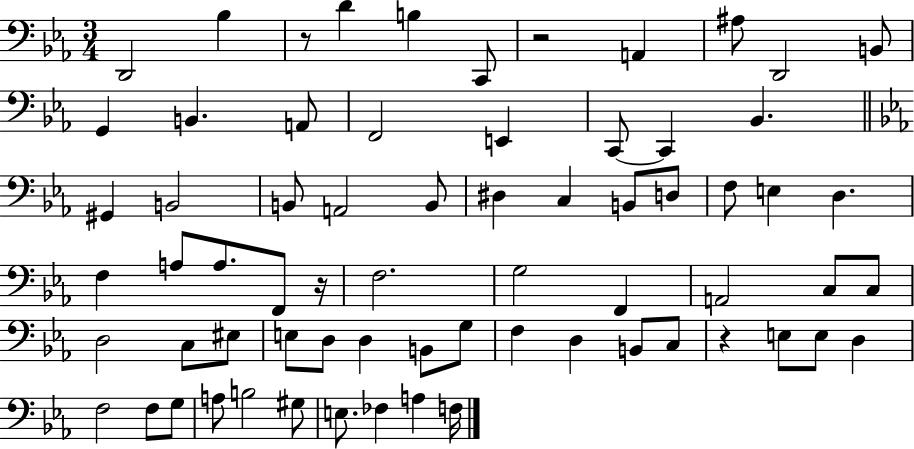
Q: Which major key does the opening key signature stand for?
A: Eb major